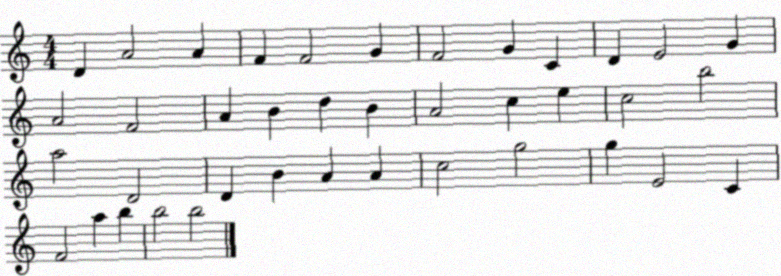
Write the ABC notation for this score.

X:1
T:
M:4/4
L:1/8
K:C
D2 A4 A2 | F2 F4 G2 | F4 G2 C2 | D2 E4 G2 |
A4 F4 | A2 B2 d2 B2 | A4 c2 e2 | c4 b4 |
a4 D4 | D2 B2 A2 A2 | c4 g4 | g2 E4 C2 |
F4 a2 b2 | b4 b4 |]